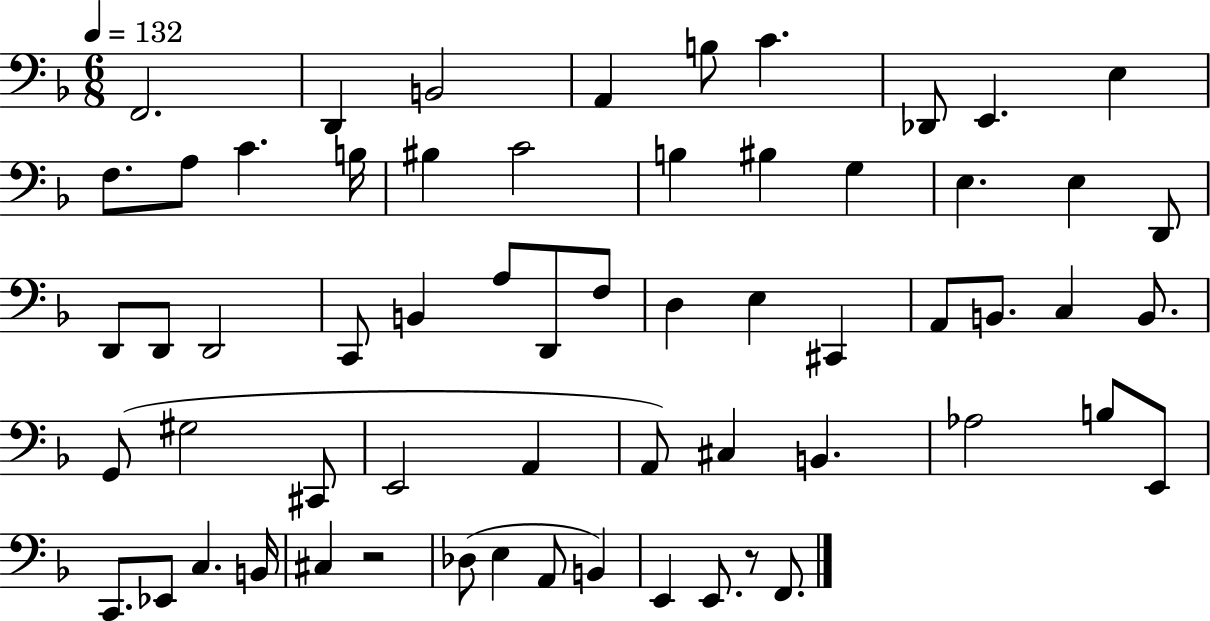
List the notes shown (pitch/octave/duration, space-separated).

F2/h. D2/q B2/h A2/q B3/e C4/q. Db2/e E2/q. E3/q F3/e. A3/e C4/q. B3/s B#3/q C4/h B3/q B#3/q G3/q E3/q. E3/q D2/e D2/e D2/e D2/h C2/e B2/q A3/e D2/e F3/e D3/q E3/q C#2/q A2/e B2/e. C3/q B2/e. G2/e G#3/h C#2/e E2/h A2/q A2/e C#3/q B2/q. Ab3/h B3/e E2/e C2/e. Eb2/e C3/q. B2/s C#3/q R/h Db3/e E3/q A2/e B2/q E2/q E2/e. R/e F2/e.